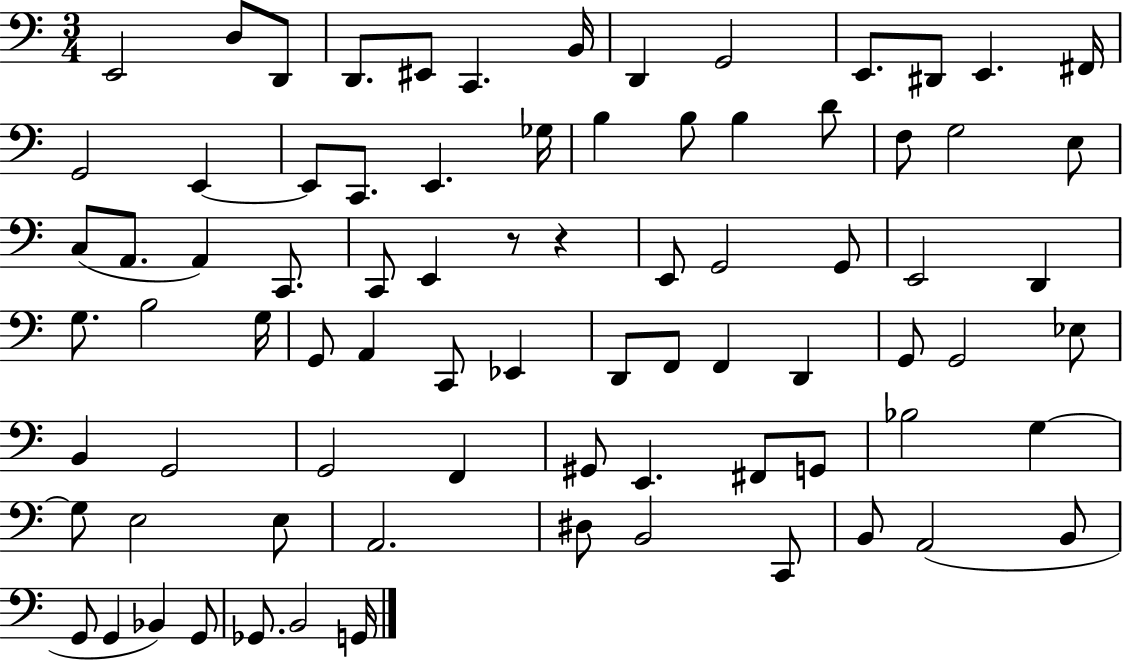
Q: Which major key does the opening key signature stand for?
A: C major